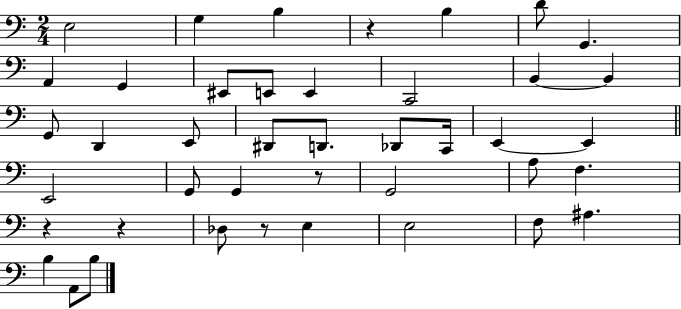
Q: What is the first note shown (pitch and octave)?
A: E3